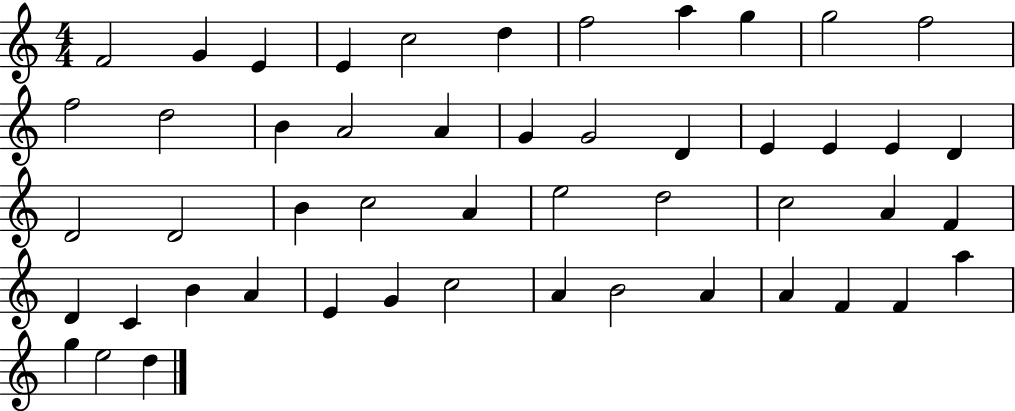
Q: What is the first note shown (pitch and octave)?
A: F4